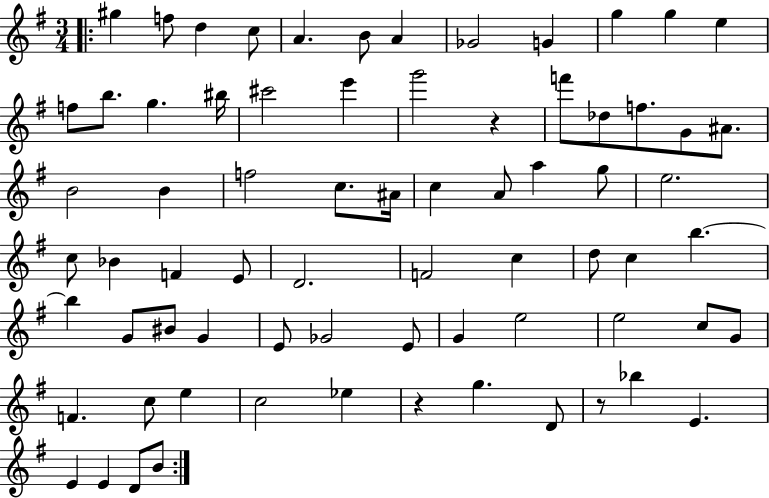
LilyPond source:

{
  \clef treble
  \numericTimeSignature
  \time 3/4
  \key g \major
  \repeat volta 2 { \bar ".|:" gis''4 f''8 d''4 c''8 | a'4. b'8 a'4 | ges'2 g'4 | g''4 g''4 e''4 | \break f''8 b''8. g''4. bis''16 | cis'''2 e'''4 | g'''2 r4 | f'''8 des''8 f''8. g'8 ais'8. | \break b'2 b'4 | f''2 c''8. ais'16 | c''4 a'8 a''4 g''8 | e''2. | \break c''8 bes'4 f'4 e'8 | d'2. | f'2 c''4 | d''8 c''4 b''4.~ | \break b''4 g'8 bis'8 g'4 | e'8 ges'2 e'8 | g'4 e''2 | e''2 c''8 g'8 | \break f'4. c''8 e''4 | c''2 ees''4 | r4 g''4. d'8 | r8 bes''4 e'4. | \break e'4 e'4 d'8 b'8 | }
}